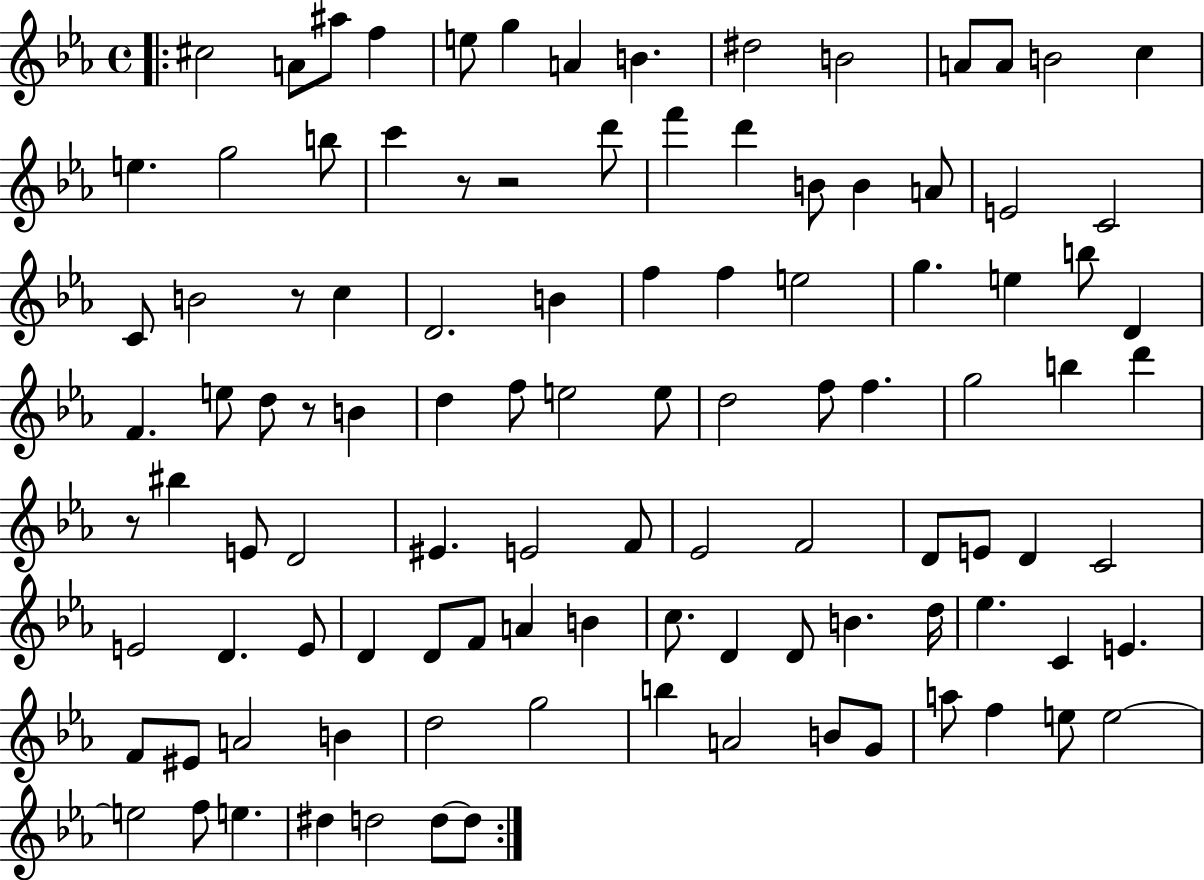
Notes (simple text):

C#5/h A4/e A#5/e F5/q E5/e G5/q A4/q B4/q. D#5/h B4/h A4/e A4/e B4/h C5/q E5/q. G5/h B5/e C6/q R/e R/h D6/e F6/q D6/q B4/e B4/q A4/e E4/h C4/h C4/e B4/h R/e C5/q D4/h. B4/q F5/q F5/q E5/h G5/q. E5/q B5/e D4/q F4/q. E5/e D5/e R/e B4/q D5/q F5/e E5/h E5/e D5/h F5/e F5/q. G5/h B5/q D6/q R/e B#5/q E4/e D4/h E#4/q. E4/h F4/e Eb4/h F4/h D4/e E4/e D4/q C4/h E4/h D4/q. E4/e D4/q D4/e F4/e A4/q B4/q C5/e. D4/q D4/e B4/q. D5/s Eb5/q. C4/q E4/q. F4/e E#4/e A4/h B4/q D5/h G5/h B5/q A4/h B4/e G4/e A5/e F5/q E5/e E5/h E5/h F5/e E5/q. D#5/q D5/h D5/e D5/e